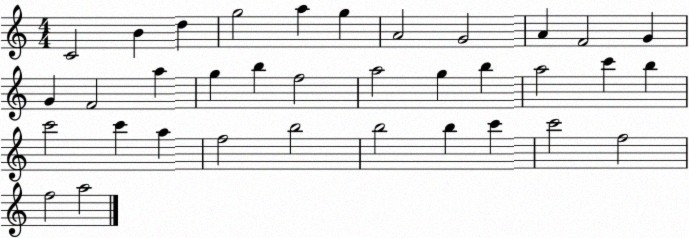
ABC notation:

X:1
T:
M:4/4
L:1/8
K:C
C4 B2 d2 | g4 a2 g2 | A4 G4 | A2 F4 G2 |
G2 F4 a2 | g2 b2 f4 | a4 g2 b2 | a4 c'2 b2 |
c'4 c'2 a2 | f4 b4 | b4 b2 c'2 | c'4 f4 |
f4 a4 |]